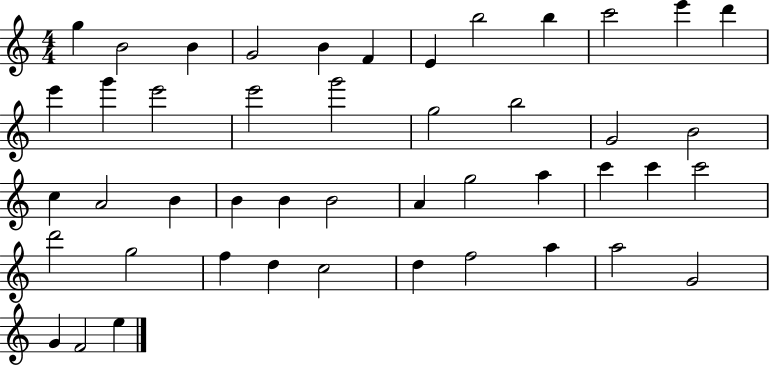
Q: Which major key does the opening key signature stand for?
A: C major